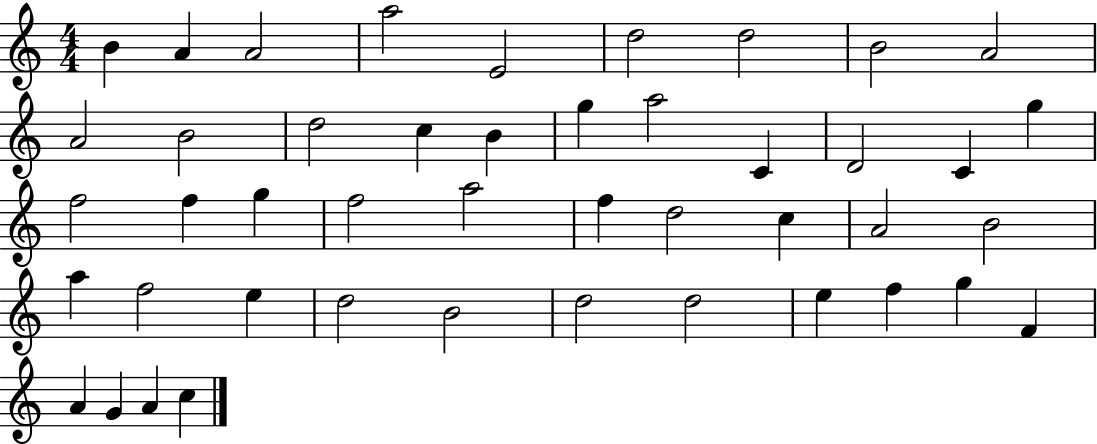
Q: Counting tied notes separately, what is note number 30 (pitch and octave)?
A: B4